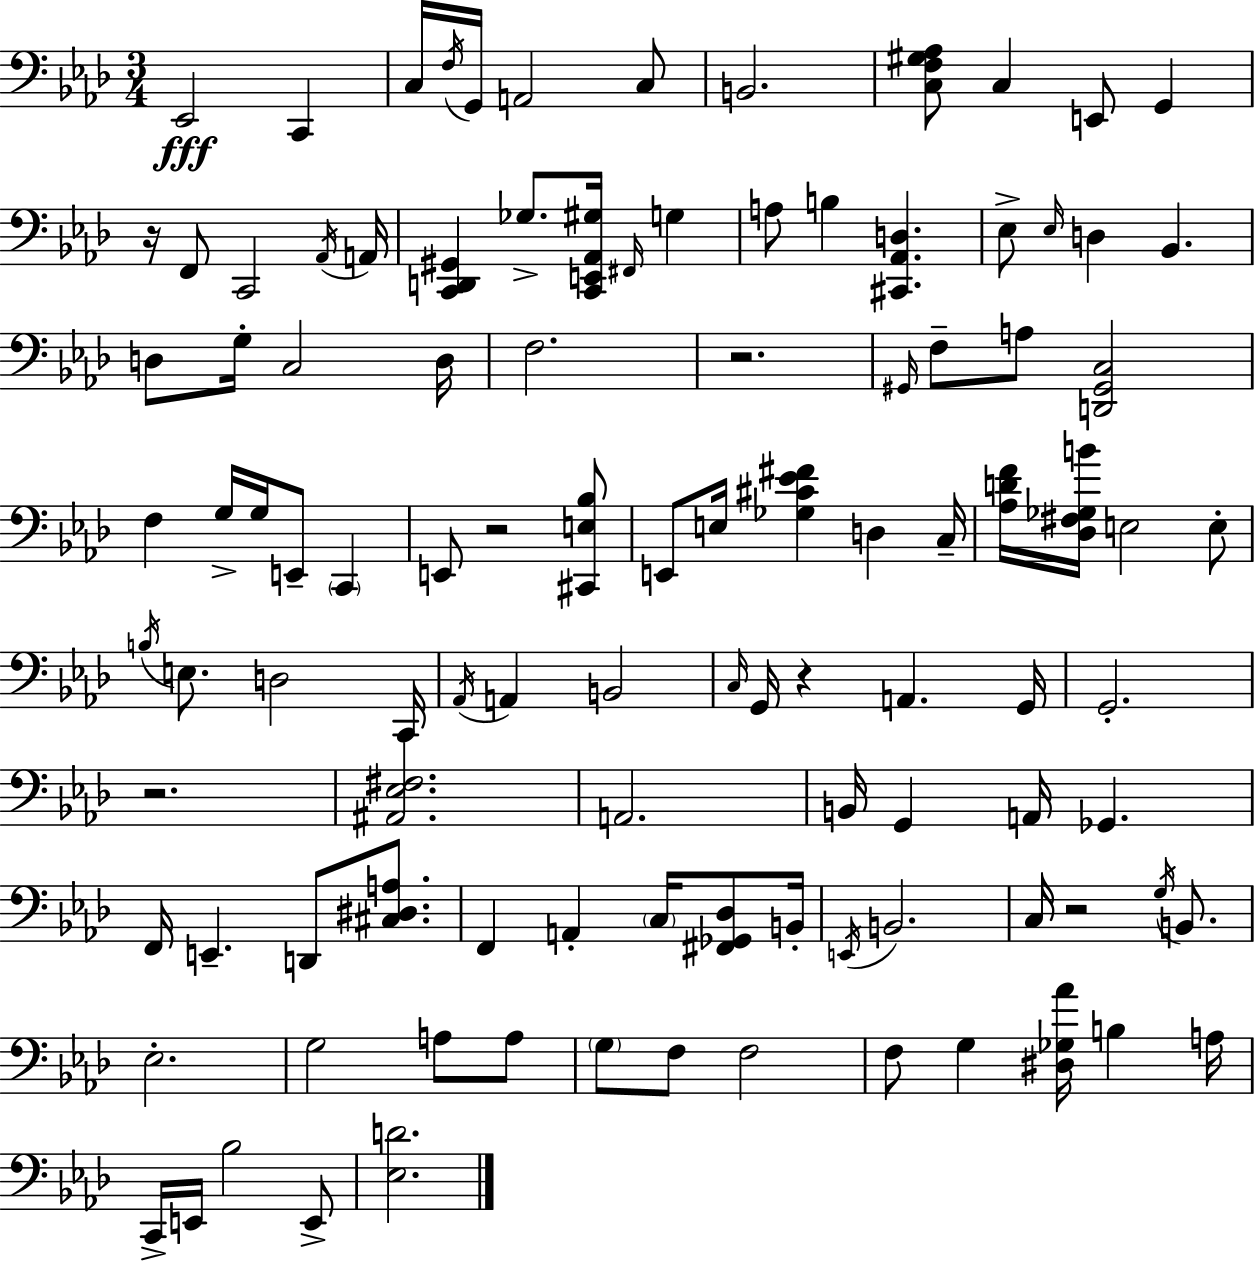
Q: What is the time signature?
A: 3/4